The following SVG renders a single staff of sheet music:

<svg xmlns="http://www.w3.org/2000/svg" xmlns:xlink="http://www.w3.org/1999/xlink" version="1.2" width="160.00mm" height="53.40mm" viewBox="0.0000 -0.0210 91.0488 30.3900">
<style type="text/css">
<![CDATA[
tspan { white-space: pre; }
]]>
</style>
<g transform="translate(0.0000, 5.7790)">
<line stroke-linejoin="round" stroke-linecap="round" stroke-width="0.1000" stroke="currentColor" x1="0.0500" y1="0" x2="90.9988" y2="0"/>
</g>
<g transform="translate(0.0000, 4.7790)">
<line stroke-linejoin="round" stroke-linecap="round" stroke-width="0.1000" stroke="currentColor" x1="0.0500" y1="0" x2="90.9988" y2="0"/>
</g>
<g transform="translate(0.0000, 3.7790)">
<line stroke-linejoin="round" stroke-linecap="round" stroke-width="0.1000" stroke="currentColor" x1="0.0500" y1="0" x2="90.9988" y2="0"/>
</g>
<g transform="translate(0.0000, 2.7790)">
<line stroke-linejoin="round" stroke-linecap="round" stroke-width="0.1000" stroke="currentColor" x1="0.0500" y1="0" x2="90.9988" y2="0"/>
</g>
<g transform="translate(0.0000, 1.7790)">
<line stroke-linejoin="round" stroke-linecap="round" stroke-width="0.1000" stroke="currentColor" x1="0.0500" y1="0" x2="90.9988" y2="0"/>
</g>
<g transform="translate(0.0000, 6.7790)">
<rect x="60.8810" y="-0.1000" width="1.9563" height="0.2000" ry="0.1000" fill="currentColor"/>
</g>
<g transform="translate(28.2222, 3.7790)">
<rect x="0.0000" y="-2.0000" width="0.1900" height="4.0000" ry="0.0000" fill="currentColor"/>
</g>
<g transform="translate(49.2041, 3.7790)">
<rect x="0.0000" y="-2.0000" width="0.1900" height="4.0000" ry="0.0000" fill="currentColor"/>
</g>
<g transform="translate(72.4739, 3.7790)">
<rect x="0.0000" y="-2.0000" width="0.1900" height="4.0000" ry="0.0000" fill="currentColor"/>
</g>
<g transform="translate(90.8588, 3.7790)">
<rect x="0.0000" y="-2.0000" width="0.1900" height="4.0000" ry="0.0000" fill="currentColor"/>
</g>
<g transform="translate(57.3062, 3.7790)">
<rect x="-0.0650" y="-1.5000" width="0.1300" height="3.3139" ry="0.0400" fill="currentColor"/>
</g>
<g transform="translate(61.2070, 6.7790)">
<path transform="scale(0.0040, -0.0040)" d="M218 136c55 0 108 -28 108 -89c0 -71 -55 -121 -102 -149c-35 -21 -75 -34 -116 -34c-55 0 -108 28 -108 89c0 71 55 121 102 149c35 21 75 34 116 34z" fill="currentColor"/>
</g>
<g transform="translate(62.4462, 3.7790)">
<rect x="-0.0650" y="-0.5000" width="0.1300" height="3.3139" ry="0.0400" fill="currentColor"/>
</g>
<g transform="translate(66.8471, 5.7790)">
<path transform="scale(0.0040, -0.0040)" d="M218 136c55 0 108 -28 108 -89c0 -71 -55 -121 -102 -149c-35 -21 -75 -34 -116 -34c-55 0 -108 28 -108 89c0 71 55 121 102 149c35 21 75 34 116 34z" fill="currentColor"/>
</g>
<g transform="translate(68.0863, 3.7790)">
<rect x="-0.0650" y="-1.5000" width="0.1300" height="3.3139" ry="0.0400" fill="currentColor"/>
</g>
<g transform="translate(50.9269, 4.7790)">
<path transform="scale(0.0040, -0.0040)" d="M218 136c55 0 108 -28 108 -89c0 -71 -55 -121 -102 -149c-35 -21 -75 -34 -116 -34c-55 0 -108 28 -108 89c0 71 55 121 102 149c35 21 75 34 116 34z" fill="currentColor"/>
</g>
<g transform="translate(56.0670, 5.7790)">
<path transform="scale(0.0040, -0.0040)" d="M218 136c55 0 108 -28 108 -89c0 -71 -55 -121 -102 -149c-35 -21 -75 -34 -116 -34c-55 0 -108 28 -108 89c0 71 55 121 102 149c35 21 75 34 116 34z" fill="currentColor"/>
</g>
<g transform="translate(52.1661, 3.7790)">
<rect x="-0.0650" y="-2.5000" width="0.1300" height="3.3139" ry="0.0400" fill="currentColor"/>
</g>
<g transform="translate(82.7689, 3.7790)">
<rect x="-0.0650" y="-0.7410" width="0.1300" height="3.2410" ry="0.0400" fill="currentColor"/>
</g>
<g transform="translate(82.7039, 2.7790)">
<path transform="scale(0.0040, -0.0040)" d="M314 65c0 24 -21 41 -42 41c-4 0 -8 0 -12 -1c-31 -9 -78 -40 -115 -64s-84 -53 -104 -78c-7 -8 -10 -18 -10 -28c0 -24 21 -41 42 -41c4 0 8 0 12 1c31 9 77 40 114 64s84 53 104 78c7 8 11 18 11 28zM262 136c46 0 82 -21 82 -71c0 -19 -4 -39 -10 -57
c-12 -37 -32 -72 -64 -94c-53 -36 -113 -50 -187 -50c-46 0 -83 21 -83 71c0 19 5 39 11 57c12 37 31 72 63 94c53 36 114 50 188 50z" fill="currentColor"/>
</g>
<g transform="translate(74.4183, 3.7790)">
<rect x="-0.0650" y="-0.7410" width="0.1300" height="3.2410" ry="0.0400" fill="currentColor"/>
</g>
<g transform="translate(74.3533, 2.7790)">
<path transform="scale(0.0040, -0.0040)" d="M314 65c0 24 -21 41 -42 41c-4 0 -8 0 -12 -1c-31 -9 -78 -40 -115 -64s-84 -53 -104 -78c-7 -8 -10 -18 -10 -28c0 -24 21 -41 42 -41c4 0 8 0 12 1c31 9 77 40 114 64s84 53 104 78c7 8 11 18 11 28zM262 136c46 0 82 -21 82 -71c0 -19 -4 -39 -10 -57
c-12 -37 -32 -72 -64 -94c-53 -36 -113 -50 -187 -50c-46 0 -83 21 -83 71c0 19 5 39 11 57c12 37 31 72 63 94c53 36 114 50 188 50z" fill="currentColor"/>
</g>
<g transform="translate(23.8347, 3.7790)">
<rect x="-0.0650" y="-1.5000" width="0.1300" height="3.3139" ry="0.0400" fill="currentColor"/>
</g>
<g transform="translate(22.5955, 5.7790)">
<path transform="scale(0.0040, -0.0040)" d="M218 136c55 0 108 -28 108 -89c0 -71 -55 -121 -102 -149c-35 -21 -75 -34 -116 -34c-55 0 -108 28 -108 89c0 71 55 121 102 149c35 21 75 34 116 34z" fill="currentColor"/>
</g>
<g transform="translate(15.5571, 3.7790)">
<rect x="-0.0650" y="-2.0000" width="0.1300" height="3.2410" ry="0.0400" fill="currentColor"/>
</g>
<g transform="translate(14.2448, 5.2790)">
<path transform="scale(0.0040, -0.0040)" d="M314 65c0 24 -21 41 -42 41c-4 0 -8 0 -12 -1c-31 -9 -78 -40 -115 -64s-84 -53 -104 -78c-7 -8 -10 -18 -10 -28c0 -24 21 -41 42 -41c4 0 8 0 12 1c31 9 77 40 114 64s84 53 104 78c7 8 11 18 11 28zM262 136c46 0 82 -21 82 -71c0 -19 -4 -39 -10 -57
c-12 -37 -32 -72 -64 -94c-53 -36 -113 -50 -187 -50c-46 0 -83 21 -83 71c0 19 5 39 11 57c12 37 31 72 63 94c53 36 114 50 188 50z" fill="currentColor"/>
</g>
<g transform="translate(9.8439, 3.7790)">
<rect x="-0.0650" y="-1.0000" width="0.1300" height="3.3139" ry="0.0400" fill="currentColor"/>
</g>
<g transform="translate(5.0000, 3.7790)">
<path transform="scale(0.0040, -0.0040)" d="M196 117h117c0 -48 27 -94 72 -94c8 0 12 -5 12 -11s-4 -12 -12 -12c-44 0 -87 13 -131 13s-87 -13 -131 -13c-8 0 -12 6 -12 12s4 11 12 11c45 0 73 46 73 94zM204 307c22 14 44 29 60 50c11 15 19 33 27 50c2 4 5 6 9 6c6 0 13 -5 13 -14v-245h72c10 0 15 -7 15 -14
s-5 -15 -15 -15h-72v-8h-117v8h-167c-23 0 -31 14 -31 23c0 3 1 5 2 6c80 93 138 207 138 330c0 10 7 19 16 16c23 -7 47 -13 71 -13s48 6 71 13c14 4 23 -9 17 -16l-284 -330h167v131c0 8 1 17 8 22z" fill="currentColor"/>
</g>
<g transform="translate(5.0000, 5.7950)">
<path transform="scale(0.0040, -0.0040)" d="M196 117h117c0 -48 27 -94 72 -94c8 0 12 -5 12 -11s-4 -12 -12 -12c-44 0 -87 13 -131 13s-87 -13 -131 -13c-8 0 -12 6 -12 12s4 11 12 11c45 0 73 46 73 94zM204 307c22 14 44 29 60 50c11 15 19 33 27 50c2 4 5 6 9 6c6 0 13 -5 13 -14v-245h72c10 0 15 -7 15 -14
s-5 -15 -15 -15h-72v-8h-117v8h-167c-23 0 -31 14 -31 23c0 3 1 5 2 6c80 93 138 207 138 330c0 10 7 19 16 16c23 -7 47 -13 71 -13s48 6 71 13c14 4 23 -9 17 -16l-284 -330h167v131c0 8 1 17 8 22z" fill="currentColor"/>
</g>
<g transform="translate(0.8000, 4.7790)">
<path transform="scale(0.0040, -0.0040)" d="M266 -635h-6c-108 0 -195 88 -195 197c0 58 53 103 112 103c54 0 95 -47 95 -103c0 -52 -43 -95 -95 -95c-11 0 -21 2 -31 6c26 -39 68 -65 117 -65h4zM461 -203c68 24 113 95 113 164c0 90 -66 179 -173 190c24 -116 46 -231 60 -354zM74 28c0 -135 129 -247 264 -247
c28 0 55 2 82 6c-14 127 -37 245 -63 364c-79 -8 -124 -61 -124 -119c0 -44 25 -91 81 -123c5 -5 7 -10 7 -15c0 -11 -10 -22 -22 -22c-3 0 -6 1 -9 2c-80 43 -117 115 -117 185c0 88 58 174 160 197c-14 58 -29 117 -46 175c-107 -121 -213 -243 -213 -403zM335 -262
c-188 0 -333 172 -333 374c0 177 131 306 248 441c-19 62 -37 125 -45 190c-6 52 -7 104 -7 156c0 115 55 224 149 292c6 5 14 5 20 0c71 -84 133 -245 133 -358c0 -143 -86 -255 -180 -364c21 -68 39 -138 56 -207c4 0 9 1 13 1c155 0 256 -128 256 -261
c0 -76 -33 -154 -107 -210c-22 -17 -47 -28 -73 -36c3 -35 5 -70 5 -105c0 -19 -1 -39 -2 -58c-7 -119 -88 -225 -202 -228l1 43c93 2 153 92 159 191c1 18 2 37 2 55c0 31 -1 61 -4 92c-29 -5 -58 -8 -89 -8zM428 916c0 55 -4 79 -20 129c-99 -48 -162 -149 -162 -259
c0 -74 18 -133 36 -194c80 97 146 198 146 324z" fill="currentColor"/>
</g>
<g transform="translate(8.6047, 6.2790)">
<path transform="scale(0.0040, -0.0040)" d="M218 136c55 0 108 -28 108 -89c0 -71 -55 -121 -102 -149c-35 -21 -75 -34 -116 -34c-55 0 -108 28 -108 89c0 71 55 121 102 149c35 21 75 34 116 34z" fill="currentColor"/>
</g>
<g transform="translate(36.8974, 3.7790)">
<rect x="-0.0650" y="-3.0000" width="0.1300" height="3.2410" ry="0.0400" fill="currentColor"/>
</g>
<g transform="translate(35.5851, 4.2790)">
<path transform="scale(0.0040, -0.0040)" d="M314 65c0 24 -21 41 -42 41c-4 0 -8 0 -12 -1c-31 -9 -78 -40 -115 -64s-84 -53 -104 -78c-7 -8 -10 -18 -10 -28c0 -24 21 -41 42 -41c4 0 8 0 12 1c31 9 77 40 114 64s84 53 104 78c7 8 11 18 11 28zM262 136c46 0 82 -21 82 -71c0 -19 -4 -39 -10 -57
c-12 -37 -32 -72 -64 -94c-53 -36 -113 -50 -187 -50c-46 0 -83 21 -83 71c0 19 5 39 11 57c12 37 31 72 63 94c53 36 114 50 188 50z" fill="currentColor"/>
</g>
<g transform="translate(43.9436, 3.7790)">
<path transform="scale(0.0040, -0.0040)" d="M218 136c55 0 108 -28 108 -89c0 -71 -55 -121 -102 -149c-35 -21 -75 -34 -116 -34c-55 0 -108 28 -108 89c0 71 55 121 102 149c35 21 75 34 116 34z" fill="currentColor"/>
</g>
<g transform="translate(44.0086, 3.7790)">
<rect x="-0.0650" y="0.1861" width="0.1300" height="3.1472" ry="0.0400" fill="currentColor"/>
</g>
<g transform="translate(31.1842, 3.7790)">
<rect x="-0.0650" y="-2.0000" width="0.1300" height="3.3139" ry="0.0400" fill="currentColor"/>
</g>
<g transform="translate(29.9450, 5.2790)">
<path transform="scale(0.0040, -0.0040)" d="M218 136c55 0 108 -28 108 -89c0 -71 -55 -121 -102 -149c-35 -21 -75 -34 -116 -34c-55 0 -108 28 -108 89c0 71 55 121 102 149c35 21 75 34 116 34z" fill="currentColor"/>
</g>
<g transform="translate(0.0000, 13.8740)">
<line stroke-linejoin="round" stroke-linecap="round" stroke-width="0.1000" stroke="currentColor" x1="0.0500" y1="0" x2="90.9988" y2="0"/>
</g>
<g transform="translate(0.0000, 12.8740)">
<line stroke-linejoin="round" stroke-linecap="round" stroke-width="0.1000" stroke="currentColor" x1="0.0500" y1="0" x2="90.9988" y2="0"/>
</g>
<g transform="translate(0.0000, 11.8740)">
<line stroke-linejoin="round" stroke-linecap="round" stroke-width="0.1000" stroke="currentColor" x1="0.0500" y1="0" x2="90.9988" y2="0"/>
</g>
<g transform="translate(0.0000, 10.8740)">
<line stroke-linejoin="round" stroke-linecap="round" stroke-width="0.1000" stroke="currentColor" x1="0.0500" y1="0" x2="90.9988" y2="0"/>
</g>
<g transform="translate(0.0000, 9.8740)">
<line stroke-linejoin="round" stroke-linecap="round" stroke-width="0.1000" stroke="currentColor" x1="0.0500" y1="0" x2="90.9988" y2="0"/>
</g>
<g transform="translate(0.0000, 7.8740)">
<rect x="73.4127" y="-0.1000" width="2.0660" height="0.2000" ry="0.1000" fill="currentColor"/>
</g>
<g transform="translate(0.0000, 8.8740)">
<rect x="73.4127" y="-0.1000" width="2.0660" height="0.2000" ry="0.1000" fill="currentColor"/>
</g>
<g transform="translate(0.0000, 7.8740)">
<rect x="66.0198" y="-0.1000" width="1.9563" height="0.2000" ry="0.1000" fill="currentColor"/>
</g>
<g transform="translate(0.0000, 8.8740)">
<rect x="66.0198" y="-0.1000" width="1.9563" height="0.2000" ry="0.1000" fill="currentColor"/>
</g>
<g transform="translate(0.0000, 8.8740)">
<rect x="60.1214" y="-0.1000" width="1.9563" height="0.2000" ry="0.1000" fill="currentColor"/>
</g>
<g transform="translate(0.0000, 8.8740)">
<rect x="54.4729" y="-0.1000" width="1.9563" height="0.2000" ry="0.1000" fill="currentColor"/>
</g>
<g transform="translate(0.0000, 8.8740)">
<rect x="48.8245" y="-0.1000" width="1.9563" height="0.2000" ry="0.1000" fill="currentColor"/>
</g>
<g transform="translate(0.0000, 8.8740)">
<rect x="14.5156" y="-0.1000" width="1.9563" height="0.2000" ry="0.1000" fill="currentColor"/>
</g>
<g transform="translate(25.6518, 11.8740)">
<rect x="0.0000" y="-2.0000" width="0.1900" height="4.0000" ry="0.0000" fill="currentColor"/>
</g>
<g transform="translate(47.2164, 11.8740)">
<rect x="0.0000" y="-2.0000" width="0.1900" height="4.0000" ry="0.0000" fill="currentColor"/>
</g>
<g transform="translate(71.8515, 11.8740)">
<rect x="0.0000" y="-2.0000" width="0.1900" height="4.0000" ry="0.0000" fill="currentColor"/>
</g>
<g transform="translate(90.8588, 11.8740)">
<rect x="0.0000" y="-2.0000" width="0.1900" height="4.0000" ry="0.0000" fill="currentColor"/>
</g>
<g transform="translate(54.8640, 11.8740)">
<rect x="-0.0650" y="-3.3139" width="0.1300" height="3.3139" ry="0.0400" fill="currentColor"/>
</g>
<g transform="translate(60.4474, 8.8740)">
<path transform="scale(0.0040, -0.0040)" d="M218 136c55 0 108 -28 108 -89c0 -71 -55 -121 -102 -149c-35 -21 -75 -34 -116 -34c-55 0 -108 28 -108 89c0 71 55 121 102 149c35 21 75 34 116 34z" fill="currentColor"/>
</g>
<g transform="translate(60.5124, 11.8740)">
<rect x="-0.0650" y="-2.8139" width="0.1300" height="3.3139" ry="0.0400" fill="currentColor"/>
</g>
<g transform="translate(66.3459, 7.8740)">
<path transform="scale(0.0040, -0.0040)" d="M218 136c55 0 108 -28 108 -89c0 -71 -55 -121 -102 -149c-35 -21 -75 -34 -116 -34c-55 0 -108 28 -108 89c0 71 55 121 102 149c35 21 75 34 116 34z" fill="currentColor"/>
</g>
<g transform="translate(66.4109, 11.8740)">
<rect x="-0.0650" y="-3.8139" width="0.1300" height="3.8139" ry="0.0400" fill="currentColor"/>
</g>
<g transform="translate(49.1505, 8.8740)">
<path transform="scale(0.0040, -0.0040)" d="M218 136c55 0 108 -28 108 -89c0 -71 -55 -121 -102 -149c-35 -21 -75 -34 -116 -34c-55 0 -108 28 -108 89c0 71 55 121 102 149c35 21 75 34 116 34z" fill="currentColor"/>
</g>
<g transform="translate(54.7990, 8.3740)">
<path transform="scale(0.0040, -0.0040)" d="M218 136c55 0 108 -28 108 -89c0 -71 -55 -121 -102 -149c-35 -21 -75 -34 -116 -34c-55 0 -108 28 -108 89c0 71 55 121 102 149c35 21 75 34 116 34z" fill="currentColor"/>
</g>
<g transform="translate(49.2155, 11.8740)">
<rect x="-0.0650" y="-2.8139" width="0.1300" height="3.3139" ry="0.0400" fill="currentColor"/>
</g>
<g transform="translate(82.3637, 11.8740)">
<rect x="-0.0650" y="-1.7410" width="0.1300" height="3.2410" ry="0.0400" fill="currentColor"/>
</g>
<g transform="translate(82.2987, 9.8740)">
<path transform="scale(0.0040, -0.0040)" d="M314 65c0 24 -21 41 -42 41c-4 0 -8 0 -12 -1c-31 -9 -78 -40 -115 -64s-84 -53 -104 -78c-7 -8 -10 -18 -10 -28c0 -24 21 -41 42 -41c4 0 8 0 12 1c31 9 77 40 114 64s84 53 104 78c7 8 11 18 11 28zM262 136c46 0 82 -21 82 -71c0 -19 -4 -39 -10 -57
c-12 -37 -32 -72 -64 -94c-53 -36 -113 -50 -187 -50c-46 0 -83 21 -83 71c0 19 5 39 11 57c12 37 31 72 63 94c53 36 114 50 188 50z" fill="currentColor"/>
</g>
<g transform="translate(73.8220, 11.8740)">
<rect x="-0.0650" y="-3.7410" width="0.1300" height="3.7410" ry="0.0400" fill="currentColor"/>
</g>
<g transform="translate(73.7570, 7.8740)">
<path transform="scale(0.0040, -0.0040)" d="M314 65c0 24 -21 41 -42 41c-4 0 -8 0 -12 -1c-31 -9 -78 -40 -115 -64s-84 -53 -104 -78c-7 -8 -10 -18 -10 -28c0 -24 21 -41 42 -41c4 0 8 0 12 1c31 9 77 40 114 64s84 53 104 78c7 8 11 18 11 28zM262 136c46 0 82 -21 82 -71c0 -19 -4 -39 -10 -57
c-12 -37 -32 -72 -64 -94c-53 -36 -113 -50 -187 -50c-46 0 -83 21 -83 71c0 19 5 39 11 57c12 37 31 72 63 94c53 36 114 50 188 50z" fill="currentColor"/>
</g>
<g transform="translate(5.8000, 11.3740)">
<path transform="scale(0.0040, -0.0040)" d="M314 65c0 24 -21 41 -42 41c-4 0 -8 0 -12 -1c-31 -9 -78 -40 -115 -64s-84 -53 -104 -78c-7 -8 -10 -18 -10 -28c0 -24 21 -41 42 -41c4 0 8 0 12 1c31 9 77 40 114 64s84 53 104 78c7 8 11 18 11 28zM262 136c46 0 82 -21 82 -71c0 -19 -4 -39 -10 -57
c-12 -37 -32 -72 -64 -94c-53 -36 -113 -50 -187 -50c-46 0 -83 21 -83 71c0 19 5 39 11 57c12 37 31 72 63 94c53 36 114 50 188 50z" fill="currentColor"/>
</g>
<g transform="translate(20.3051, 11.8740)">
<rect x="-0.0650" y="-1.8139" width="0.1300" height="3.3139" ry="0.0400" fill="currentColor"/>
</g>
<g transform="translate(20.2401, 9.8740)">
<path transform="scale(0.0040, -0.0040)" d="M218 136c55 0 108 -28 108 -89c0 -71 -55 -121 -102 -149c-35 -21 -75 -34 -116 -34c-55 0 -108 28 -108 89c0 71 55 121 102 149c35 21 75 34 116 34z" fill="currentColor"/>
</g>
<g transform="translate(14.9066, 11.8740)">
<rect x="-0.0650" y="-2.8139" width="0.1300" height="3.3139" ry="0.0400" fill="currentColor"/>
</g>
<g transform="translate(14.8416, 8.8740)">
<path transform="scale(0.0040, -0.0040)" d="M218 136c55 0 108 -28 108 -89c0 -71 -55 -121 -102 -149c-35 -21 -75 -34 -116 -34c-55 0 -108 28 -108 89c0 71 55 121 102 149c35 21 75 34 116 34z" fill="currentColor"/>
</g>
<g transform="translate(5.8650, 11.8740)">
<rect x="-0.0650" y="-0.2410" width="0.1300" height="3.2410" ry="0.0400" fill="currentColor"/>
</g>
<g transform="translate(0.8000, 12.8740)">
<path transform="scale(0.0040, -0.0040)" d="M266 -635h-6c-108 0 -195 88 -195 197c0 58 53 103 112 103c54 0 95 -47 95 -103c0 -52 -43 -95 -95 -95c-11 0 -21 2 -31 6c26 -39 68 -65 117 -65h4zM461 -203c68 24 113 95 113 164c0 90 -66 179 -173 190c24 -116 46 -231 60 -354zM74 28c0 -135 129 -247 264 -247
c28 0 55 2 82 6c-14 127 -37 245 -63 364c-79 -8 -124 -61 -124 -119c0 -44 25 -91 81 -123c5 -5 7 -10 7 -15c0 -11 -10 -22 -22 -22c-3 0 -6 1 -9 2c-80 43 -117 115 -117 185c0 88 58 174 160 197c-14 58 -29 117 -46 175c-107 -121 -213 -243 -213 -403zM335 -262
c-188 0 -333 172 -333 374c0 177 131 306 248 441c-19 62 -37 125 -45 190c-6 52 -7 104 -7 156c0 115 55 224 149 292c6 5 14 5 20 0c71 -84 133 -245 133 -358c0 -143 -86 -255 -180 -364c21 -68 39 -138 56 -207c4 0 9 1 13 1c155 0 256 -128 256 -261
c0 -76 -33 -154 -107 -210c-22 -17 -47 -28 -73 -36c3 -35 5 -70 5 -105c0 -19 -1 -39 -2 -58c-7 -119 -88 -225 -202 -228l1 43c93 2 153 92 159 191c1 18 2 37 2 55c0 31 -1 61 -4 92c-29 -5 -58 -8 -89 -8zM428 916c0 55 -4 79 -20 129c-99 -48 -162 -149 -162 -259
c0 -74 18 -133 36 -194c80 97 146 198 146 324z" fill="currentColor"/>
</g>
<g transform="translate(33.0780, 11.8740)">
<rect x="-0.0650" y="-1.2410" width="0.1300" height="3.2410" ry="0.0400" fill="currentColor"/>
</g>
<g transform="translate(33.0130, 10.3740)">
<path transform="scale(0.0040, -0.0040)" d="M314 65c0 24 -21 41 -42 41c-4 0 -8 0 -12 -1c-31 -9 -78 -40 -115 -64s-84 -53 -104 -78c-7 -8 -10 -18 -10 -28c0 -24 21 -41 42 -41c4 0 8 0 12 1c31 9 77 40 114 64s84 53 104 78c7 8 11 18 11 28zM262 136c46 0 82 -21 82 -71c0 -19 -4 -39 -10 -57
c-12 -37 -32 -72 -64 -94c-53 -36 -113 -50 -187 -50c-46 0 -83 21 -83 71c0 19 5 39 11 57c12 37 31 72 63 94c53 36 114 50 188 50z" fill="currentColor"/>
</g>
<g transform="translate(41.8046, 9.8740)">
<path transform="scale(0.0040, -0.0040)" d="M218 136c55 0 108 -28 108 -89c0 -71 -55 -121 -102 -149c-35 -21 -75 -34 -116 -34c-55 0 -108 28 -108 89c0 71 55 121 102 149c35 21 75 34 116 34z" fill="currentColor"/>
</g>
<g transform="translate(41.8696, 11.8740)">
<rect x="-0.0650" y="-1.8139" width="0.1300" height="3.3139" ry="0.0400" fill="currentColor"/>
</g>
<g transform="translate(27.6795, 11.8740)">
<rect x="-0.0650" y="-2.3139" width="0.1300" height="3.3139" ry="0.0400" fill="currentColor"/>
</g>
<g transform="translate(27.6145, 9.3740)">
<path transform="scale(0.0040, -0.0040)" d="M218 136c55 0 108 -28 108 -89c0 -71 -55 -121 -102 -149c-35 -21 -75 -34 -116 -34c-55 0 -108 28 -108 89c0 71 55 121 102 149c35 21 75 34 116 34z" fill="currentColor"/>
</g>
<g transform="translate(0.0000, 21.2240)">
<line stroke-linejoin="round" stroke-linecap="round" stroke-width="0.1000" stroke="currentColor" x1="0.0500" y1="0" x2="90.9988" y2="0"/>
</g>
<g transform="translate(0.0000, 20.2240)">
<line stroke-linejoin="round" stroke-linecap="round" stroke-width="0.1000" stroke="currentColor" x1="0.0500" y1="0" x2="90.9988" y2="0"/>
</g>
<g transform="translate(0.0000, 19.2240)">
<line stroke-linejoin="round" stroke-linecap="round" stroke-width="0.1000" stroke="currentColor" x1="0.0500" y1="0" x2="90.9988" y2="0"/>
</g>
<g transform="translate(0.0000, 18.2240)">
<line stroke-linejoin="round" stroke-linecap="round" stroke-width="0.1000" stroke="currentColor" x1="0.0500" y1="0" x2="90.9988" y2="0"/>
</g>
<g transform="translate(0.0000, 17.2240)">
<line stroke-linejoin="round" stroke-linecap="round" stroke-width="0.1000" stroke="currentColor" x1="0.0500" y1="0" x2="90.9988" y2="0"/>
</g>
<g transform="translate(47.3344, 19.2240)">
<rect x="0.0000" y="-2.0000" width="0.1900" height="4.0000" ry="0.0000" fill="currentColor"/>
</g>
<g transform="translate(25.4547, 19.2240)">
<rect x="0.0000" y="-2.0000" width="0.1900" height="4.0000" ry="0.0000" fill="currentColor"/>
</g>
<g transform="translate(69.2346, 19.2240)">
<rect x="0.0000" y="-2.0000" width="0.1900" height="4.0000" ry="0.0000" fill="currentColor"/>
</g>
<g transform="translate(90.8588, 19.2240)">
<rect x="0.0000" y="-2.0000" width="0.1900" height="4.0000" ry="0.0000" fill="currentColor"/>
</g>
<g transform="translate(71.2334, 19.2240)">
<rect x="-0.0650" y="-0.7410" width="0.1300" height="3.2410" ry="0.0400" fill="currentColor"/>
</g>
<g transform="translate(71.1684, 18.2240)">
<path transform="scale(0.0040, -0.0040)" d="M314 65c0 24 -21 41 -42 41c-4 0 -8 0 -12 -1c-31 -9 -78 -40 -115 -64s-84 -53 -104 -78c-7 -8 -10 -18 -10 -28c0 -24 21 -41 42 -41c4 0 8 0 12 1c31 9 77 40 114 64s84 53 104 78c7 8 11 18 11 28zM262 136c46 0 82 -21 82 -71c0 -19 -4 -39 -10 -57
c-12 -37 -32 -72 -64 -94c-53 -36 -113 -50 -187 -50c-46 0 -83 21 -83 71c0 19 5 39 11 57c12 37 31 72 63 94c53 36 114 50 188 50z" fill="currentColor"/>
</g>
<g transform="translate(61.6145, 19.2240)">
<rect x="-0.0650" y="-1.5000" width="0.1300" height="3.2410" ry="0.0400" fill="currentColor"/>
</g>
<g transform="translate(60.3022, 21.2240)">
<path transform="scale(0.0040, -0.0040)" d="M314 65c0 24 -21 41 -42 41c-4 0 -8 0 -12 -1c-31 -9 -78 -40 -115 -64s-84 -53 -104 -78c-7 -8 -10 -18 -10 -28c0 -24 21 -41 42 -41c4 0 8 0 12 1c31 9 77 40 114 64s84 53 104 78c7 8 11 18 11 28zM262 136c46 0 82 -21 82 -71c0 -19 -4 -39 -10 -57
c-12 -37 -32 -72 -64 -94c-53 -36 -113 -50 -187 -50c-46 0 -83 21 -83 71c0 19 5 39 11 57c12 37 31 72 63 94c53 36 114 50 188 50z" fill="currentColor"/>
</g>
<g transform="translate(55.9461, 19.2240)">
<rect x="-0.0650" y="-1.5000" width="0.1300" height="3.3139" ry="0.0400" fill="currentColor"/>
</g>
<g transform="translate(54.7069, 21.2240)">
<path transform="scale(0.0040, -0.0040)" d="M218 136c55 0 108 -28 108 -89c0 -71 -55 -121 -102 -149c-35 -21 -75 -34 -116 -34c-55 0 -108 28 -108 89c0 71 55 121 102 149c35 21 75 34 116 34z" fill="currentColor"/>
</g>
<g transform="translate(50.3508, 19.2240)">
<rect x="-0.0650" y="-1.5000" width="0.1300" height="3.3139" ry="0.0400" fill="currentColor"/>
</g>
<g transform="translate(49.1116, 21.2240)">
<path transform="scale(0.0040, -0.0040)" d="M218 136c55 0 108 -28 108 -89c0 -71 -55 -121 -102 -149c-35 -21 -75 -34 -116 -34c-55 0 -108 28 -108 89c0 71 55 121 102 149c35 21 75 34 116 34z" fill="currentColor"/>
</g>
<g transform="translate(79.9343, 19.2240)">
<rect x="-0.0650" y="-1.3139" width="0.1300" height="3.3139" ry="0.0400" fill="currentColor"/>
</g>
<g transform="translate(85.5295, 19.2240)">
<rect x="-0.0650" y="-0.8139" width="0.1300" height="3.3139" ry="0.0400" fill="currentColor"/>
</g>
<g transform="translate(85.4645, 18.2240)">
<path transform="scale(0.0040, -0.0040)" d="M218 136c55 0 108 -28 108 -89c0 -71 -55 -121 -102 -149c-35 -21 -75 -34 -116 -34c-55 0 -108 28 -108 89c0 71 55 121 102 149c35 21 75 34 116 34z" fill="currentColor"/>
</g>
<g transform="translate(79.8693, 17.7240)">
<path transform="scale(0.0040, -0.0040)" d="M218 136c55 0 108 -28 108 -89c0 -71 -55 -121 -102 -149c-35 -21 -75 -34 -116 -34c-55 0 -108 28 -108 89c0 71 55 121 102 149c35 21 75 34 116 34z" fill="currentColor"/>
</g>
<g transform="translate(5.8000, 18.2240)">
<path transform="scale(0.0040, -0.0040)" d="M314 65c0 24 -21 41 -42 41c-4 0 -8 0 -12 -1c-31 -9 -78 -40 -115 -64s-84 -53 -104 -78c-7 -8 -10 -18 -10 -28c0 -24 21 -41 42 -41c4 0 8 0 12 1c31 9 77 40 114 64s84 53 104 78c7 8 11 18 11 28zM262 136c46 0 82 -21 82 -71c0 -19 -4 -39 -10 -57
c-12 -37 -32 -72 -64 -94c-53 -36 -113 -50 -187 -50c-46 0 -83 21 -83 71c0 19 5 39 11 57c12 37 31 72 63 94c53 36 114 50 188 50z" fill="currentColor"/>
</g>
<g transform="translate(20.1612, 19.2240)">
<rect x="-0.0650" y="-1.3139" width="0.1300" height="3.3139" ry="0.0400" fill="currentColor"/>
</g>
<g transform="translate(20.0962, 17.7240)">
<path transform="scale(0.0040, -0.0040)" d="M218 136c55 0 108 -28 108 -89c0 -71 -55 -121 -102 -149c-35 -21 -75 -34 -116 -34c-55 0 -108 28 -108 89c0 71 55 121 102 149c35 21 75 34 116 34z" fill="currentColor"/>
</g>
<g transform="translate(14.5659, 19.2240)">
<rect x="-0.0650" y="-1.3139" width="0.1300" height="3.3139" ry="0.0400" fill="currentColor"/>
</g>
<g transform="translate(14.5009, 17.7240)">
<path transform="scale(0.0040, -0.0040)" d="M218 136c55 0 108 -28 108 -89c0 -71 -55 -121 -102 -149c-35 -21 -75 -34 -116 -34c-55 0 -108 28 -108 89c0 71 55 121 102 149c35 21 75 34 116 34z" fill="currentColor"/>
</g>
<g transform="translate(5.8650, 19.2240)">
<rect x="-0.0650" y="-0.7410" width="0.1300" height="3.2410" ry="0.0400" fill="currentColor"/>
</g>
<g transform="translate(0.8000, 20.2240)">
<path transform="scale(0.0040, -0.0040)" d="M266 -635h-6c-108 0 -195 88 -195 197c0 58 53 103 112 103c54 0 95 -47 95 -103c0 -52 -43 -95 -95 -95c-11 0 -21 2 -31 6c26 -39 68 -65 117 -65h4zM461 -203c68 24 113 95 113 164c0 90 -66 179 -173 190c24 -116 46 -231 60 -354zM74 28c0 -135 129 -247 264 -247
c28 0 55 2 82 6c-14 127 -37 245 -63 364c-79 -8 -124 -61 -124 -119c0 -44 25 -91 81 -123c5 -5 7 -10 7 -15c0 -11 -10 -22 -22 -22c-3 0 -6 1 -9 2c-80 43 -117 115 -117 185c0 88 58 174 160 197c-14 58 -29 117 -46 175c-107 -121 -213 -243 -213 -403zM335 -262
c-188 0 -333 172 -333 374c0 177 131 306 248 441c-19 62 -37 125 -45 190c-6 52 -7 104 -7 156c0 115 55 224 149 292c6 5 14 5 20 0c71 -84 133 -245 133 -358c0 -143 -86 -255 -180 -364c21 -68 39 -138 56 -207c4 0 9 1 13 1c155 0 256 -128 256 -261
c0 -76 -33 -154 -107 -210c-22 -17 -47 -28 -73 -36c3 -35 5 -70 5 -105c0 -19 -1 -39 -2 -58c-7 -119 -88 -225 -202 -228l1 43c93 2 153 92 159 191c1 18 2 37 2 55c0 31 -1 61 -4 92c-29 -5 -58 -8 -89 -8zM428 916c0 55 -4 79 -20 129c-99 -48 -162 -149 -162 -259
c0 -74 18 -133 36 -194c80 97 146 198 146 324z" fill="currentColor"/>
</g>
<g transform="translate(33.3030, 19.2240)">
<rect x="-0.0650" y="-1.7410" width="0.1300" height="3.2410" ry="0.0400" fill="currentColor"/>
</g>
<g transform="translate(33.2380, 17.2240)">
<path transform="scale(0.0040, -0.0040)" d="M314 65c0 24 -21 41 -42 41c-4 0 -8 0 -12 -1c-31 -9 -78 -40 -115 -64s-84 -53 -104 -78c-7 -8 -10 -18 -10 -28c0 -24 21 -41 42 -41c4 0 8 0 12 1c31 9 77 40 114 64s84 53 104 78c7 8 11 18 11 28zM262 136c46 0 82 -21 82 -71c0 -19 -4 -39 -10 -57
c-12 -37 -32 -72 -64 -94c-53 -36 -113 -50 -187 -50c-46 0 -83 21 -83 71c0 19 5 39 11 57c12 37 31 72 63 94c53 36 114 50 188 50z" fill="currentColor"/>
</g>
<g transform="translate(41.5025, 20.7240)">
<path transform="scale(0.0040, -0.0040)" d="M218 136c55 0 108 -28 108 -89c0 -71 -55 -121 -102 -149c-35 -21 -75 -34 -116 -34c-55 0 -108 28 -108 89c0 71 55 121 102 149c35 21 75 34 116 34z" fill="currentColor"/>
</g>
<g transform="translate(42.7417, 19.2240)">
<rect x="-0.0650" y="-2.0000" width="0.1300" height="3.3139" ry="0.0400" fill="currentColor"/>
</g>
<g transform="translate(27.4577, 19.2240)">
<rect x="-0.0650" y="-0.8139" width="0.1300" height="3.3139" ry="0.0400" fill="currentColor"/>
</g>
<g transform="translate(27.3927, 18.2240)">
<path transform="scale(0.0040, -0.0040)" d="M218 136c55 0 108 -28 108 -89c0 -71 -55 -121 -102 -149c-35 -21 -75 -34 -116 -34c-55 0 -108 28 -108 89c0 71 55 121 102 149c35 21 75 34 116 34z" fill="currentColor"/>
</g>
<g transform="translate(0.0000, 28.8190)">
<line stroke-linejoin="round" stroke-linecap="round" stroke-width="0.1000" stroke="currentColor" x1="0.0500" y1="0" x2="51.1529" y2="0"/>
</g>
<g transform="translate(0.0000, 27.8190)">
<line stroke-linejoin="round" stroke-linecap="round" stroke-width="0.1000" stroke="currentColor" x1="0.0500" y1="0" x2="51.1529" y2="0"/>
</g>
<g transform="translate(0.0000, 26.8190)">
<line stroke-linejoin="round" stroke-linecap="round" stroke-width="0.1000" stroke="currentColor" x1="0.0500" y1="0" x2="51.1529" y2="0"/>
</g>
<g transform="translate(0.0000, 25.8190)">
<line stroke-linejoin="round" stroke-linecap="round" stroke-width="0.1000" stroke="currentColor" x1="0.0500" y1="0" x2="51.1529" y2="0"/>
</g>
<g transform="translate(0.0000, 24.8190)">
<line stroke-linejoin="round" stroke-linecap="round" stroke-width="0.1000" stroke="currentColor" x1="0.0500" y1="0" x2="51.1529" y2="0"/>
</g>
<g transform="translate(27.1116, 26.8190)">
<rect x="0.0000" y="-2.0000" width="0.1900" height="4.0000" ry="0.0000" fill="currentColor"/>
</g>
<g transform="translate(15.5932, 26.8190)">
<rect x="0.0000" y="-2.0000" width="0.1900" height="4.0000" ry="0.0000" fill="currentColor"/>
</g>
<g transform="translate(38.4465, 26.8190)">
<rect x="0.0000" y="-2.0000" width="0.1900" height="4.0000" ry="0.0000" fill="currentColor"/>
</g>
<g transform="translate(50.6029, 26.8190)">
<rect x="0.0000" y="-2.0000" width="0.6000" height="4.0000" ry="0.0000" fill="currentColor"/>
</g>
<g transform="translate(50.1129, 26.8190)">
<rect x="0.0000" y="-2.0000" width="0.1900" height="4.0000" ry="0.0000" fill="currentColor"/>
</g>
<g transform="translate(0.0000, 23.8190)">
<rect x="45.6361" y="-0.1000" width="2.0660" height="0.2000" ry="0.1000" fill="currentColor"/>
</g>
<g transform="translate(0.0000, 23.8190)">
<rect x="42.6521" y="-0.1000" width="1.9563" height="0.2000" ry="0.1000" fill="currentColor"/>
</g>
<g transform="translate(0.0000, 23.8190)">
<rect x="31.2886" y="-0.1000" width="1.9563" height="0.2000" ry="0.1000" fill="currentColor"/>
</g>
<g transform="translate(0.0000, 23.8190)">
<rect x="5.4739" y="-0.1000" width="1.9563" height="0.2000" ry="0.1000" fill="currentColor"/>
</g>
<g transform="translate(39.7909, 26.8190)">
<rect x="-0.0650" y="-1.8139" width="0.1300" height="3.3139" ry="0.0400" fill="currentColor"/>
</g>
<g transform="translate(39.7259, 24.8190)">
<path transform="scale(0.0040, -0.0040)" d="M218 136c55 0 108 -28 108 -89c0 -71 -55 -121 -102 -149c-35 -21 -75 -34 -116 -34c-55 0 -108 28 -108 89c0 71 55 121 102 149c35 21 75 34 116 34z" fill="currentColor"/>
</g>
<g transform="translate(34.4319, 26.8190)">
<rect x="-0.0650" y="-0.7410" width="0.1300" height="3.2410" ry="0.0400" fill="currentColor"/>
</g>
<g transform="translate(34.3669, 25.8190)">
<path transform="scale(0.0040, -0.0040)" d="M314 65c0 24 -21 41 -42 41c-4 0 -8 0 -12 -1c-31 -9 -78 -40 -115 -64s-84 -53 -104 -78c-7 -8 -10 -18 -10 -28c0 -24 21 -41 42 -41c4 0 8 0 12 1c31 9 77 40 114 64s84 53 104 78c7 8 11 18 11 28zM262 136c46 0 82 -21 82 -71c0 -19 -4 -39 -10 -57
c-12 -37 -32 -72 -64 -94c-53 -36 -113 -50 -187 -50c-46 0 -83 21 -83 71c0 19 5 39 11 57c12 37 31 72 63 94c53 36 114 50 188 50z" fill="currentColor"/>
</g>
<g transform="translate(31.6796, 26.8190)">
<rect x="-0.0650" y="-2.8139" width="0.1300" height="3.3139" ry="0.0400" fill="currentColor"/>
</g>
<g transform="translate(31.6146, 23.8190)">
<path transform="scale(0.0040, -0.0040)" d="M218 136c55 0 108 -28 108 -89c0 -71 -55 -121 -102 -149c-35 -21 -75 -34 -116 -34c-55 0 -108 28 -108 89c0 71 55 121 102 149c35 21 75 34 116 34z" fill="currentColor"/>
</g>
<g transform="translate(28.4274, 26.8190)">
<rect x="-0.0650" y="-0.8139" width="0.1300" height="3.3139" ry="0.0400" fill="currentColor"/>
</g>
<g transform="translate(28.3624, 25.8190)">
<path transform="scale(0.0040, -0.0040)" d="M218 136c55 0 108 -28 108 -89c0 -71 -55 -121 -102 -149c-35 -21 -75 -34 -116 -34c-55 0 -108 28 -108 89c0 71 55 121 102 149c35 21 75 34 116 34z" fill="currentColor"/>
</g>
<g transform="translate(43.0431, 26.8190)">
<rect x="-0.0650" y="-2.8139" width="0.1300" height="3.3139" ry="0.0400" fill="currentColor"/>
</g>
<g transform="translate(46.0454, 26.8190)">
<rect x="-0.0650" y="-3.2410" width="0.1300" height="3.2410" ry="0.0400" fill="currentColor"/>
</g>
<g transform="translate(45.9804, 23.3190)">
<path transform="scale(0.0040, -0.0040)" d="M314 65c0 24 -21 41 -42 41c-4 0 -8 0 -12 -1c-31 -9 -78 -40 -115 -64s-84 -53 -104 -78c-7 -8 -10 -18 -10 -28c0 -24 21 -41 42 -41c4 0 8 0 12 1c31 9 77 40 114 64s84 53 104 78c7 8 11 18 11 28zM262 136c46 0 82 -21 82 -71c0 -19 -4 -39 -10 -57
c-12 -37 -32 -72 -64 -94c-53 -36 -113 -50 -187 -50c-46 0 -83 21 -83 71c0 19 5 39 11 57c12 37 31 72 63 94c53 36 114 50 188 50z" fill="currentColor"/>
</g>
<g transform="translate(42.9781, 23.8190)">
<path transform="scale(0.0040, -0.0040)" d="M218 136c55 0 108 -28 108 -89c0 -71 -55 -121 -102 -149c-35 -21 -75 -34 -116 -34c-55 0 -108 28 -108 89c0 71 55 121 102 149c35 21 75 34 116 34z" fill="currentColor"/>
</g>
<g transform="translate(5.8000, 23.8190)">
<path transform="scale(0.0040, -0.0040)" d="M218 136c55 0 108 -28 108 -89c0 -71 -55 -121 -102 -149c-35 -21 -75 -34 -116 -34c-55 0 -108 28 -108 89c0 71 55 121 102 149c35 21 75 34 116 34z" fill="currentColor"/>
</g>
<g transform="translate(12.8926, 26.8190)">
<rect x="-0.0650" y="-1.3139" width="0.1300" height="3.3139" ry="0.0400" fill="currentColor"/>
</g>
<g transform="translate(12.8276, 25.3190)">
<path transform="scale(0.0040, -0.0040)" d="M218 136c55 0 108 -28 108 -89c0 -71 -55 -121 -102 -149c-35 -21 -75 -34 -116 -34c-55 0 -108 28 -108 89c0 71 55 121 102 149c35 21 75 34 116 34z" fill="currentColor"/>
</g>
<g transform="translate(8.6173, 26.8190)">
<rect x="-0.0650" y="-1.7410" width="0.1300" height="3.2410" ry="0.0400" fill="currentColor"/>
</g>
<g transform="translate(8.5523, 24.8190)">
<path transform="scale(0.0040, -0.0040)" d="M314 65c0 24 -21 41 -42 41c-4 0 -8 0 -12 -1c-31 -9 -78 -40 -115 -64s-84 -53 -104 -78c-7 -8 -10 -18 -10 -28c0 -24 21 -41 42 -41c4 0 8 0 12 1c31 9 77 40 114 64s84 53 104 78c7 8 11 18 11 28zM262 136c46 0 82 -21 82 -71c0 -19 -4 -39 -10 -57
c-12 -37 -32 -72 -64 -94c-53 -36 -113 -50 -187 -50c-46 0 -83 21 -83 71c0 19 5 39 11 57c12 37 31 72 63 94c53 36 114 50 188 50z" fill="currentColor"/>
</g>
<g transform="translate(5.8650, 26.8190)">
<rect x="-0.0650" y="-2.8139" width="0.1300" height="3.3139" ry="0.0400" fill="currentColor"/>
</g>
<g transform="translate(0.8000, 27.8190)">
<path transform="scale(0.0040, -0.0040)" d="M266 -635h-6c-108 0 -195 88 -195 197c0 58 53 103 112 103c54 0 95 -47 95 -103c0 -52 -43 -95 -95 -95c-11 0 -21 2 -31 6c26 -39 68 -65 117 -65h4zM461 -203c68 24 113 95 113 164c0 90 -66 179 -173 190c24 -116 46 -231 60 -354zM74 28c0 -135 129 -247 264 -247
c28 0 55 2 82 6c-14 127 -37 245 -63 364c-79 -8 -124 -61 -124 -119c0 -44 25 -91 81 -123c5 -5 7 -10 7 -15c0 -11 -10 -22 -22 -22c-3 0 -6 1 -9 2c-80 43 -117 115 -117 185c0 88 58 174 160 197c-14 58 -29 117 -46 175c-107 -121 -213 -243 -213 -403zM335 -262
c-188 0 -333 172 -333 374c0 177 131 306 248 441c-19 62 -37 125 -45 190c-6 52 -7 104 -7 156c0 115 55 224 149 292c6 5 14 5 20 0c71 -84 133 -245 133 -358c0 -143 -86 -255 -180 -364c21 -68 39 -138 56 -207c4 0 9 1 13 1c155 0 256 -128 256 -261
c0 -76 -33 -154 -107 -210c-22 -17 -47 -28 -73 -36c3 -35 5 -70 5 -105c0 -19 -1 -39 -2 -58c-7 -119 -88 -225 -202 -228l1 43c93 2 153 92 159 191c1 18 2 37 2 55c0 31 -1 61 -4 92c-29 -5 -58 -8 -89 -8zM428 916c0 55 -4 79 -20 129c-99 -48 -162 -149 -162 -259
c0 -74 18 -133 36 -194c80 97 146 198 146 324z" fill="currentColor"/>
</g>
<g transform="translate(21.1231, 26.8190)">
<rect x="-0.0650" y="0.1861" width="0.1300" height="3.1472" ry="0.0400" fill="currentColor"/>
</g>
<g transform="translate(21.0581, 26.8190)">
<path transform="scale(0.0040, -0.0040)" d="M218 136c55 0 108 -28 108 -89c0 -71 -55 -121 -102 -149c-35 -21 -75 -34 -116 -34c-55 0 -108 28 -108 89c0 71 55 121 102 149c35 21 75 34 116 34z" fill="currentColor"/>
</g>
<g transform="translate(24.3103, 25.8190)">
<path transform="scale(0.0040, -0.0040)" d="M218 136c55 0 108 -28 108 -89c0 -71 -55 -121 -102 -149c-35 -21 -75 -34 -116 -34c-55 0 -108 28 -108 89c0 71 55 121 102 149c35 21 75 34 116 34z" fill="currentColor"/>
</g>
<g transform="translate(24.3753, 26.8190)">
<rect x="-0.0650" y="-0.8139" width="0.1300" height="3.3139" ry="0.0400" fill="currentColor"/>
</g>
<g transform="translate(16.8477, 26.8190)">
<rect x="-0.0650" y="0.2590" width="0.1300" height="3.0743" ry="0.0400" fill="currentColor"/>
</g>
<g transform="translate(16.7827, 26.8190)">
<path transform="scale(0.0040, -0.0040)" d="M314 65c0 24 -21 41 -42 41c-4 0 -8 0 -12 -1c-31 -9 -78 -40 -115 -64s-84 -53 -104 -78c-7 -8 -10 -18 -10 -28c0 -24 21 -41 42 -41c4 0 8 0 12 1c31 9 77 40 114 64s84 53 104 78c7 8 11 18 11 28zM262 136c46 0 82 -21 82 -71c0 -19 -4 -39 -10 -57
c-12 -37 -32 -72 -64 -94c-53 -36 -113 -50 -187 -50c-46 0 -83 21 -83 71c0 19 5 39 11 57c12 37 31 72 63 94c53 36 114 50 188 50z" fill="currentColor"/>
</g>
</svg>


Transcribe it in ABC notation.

X:1
T:
M:4/4
L:1/8
K:C
D2 F4 E2 | F2 A4 B2 | G2 E2 C2 E2 | d4 d4 |
c4 a2 f2 | g2 e4 f2 | a2 b2 a2 c'2 | c'4 f4 |
d4 e2 e2 | d2 f4 F2 | E2 E2 E4 | d4 e2 d2 |
a2 f4 e2 | B4 B2 d2 | d2 a2 d4 | f2 a2 b4 |]